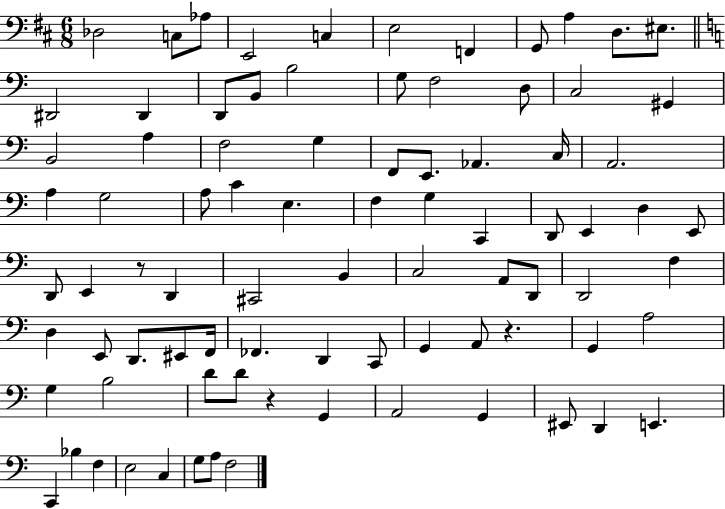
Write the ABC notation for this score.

X:1
T:
M:6/8
L:1/8
K:D clef=bass
_D,4 =C, _A, | E,,4 =C,2 | E,4 =F,,2 | G,, A,2 D,3/2 ^E,3/2 ||
K:C clef=bass
^D,,4 ^D,,2 | D,, B,, B,4 | G, F,4 D, | C,4 ^G,,2 |
B,,4 A,2 | F,4 G,2 | F,, E,,3/2 _A,,3 C,/2 | A,,6 |
A,2 G,4 | A, C2 E,3 | F,2 G,2 C,,2 | D,, E,,2 D,2 E,, |
D,, E,,2 z D,,2 | ^C,,4 B,,2 | C,4 A,, D,, | D,,4 F,2 |
D,2 E,, D,,3/2 ^E,, F,,/2 | _F,,3 D,,2 C,, | G,,2 A,, z3 | G,,2 A,4 |
G,2 B,4 | D D z2 G,,2 | A,,4 G,,2 | ^E,, D,,2 =E,,3 |
C,,2 _B,2 F,2 | E,4 C,2 | G, A, F,4 |]